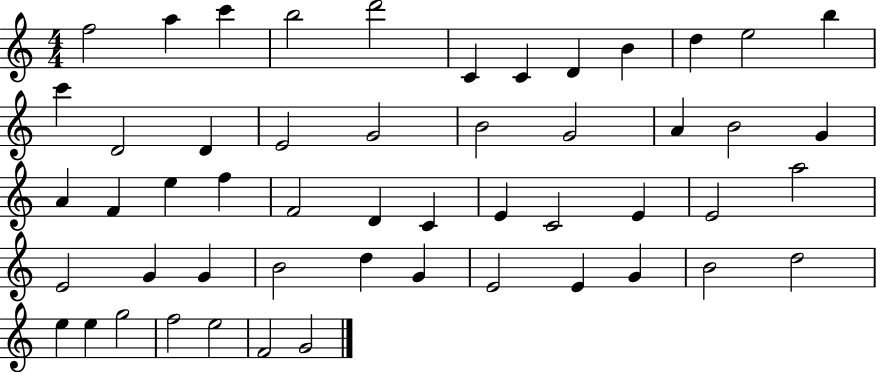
F5/h A5/q C6/q B5/h D6/h C4/q C4/q D4/q B4/q D5/q E5/h B5/q C6/q D4/h D4/q E4/h G4/h B4/h G4/h A4/q B4/h G4/q A4/q F4/q E5/q F5/q F4/h D4/q C4/q E4/q C4/h E4/q E4/h A5/h E4/h G4/q G4/q B4/h D5/q G4/q E4/h E4/q G4/q B4/h D5/h E5/q E5/q G5/h F5/h E5/h F4/h G4/h